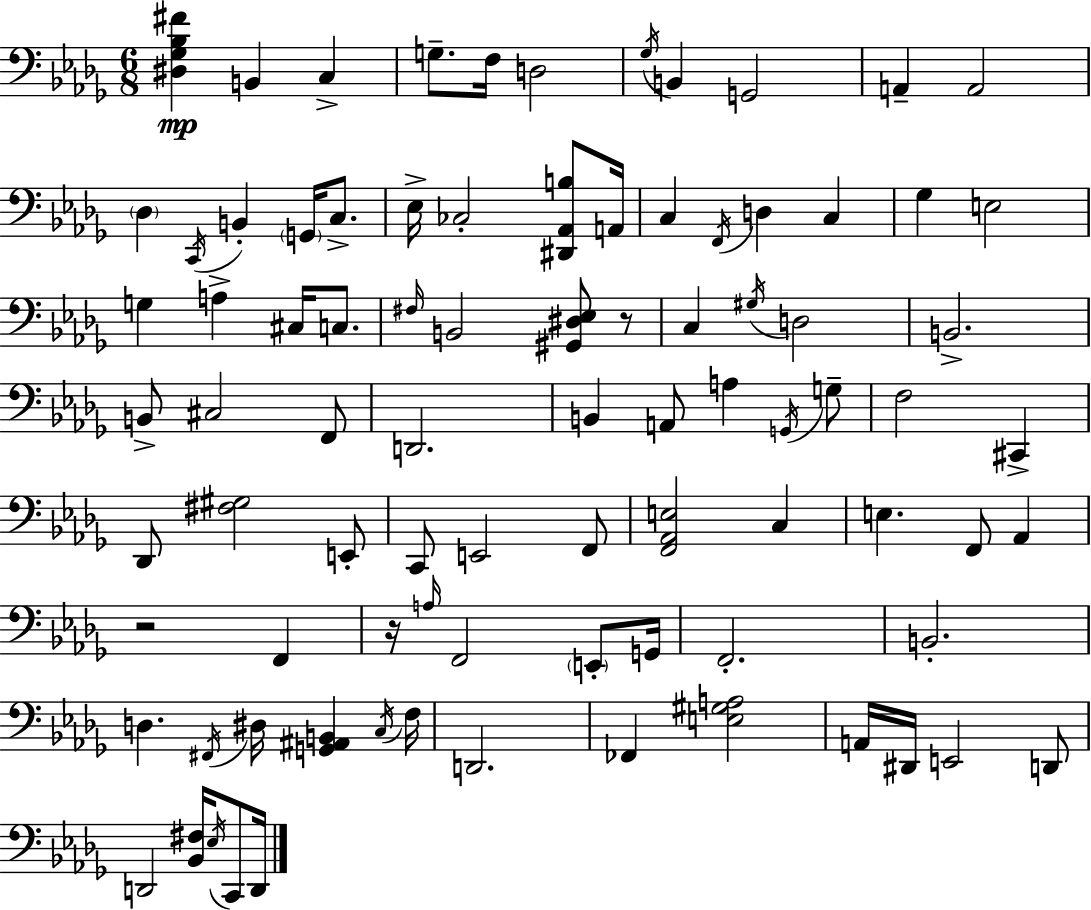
{
  \clef bass
  \numericTimeSignature
  \time 6/8
  \key bes \minor
  <dis ges bes fis'>4\mp b,4 c4-> | g8.-- f16 d2 | \acciaccatura { ges16 } b,4 g,2 | a,4-- a,2 | \break \parenthesize des4 \acciaccatura { c,16 } b,4-. \parenthesize g,16 c8.-> | ees16-> ces2-. <dis, aes, b>8 a,16 | c4 \acciaccatura { f,16 } d4 c4 | ges4 e2 | \break g4 a4-> cis16 c8. | \grace { fis16 } b,2 <gis, dis ees>8 r8 | c4 \acciaccatura { gis16 } d2 | b,2.-> | \break b,8-> cis2 f,8 | d,2. | b,4 a,8 a4 \acciaccatura { g,16 } g8-- | f2 cis,4-> | \break des,8 <fis gis>2 e,8-. | c,8 e,2 f,8 | <f, aes, e>2 c4 | e4. f,8 aes,4 | \break r2 f,4 | r16 \grace { a16 } f,2 \parenthesize e,8-. g,16 | f,2.-. | b,2.-. | \break d4. \acciaccatura { fis,16 } dis16 <g, ais, b,>4 \acciaccatura { c16 } f16 | d,2. | fes,4 <e gis a>2 | a,16 dis,16 e,2 d,8 | \break d,2 <bes, fis>16 \acciaccatura { ees16 } c,8 d,16 | \bar "|."
}